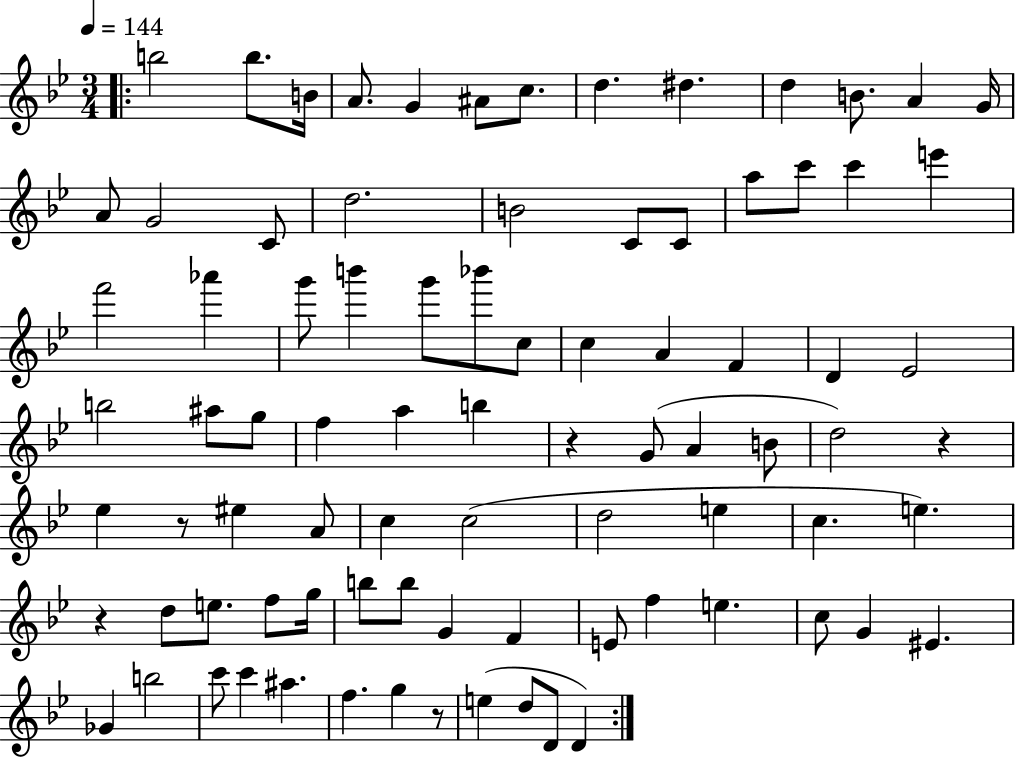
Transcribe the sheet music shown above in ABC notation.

X:1
T:
M:3/4
L:1/8
Q:1/4=144
K:Bb
|: =b4 =b3/2 =B/2 | A3/2 G2 ^A c3/2 | d3 ^d3 | d2 =B3/2 A2 G/2 |
A G4 C | d6 | =B4 C C | a c' c'2 =e'2 |
f'4 _a'2 | g' =b'2 g' _b' c | c2 A2 F2 | D2 E4 |
=b4 ^a g | f2 a2 =b2 | z2 (G A2 =B | d4) z2 |
e2 z ^e2 A | c2 (c4 | d4 =e2 | c3 =e3) |
z2 d =e3/2 f g/2 | =b =b G2 F2 | =E f2 =e3 | c G2 ^E3 |
_G2 =b4 | c' c'2 ^a3 | f3 g2 z | (=e2 d D D2) :|